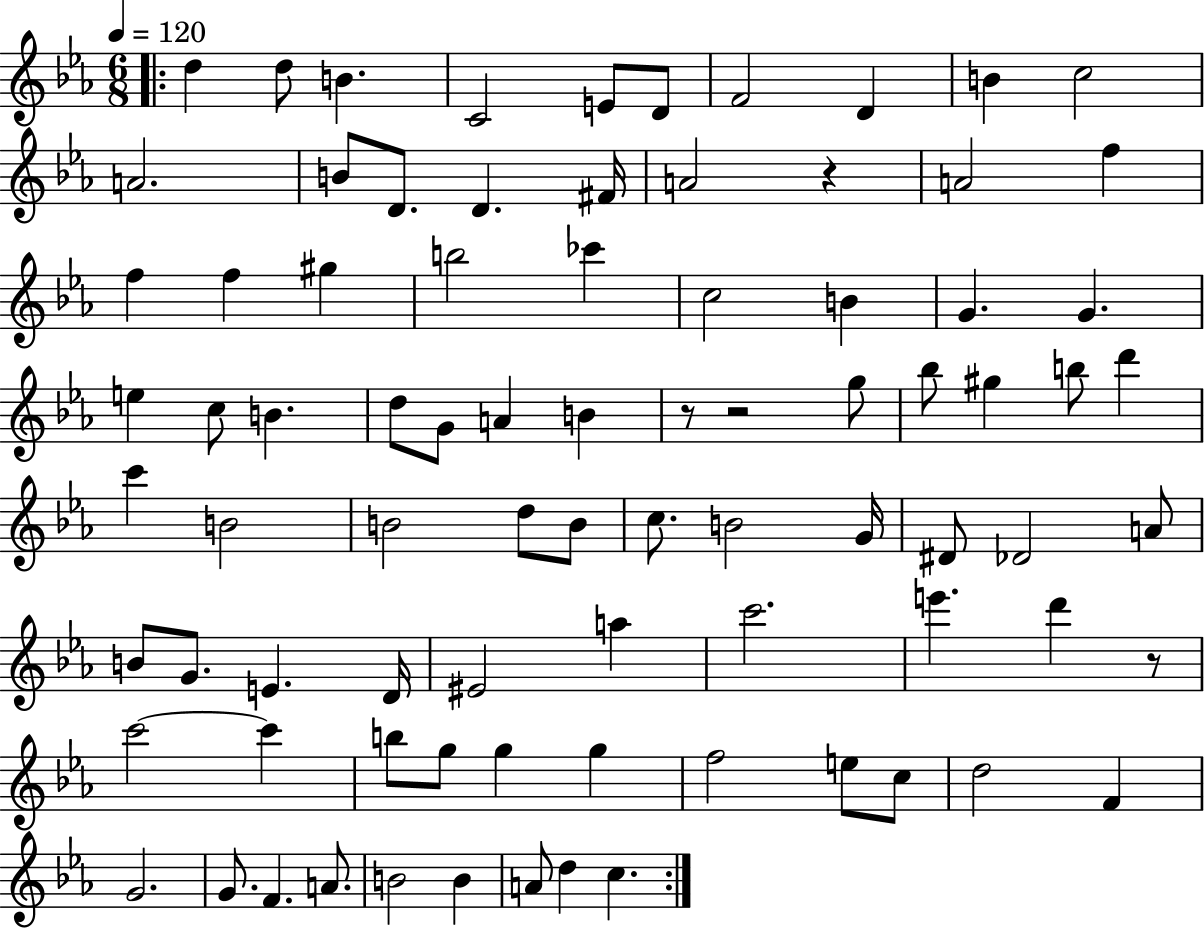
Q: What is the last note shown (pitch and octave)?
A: C5